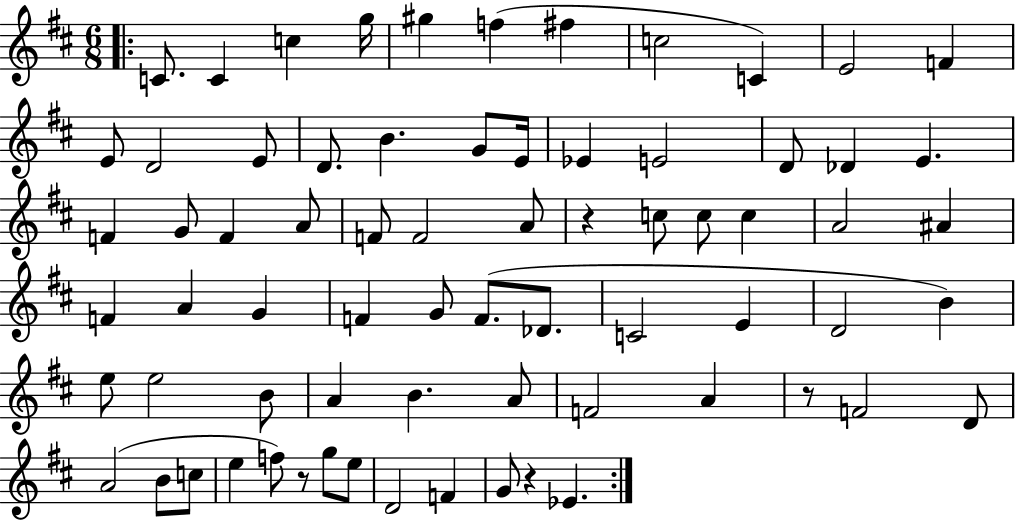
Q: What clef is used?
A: treble